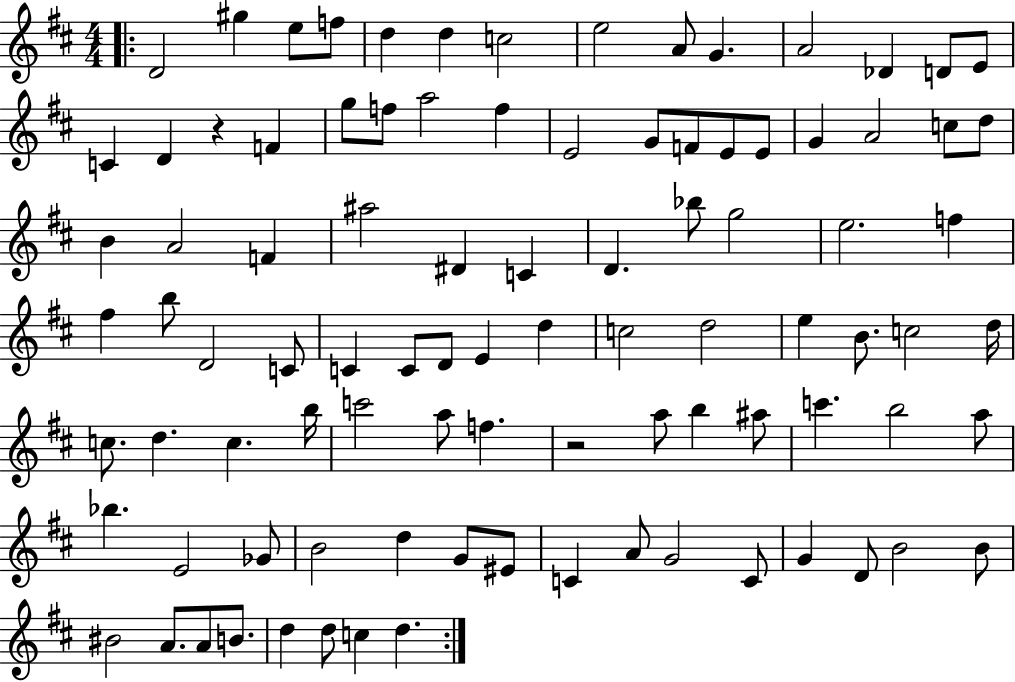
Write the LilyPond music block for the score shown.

{
  \clef treble
  \numericTimeSignature
  \time 4/4
  \key d \major
  \repeat volta 2 { \bar ".|:" d'2 gis''4 e''8 f''8 | d''4 d''4 c''2 | e''2 a'8 g'4. | a'2 des'4 d'8 e'8 | \break c'4 d'4 r4 f'4 | g''8 f''8 a''2 f''4 | e'2 g'8 f'8 e'8 e'8 | g'4 a'2 c''8 d''8 | \break b'4 a'2 f'4 | ais''2 dis'4 c'4 | d'4. bes''8 g''2 | e''2. f''4 | \break fis''4 b''8 d'2 c'8 | c'4 c'8 d'8 e'4 d''4 | c''2 d''2 | e''4 b'8. c''2 d''16 | \break c''8. d''4. c''4. b''16 | c'''2 a''8 f''4. | r2 a''8 b''4 ais''8 | c'''4. b''2 a''8 | \break bes''4. e'2 ges'8 | b'2 d''4 g'8 eis'8 | c'4 a'8 g'2 c'8 | g'4 d'8 b'2 b'8 | \break bis'2 a'8. a'8 b'8. | d''4 d''8 c''4 d''4. | }
}